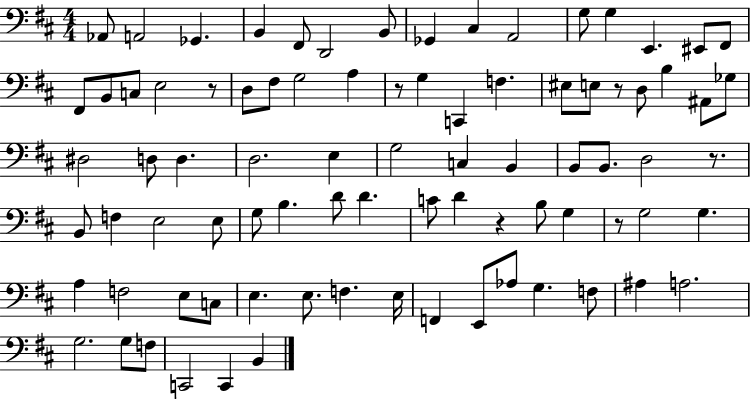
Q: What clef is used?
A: bass